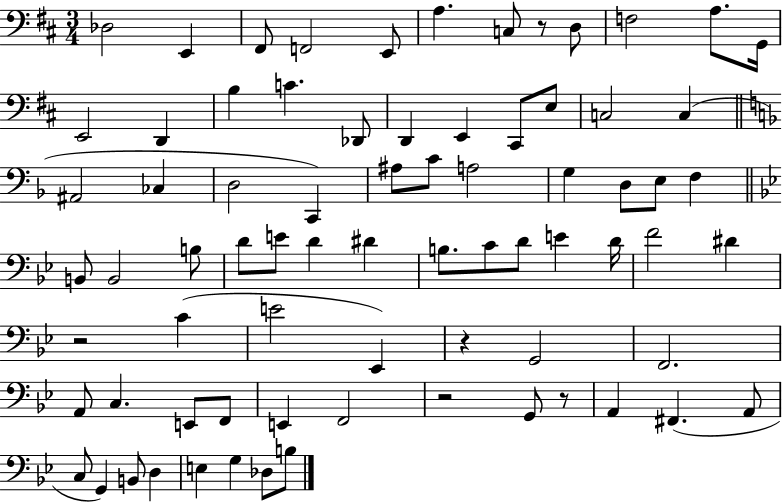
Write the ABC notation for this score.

X:1
T:
M:3/4
L:1/8
K:D clef=bass
_D,4 E,,2 | F,, =F,,4 E,, | A,3 =C, z D, | =F,4 A,3/2 G,,/2 |
E,,4 D,,2 | B,2 =C3 _D,, | D,,2 E,,2 C,, E, | =C,4 (=C,2 ||
K:F clef=bass
^A,,4 _C,2 | D,4 C,,2) | ^A, C =A,4 | G,2 D, E, F,2 ||
K:Bb clef=bass
=B,, =B,,4 =B, | D =E D2 ^D2 | =B,3/2 C D =E2 D/2 | F4 ^D2 |
z4 (C2 | =E4 _E,,2) | z2 G,,4 | F,,6 |
A,, C,3 =E,, F,, | =E,,2 F,,4 | z4 G,, z | A,,2 (^F,,3 A,, |
C, G,,2) =B,, D,2 | =E,2 G,2 _D, =B, |]